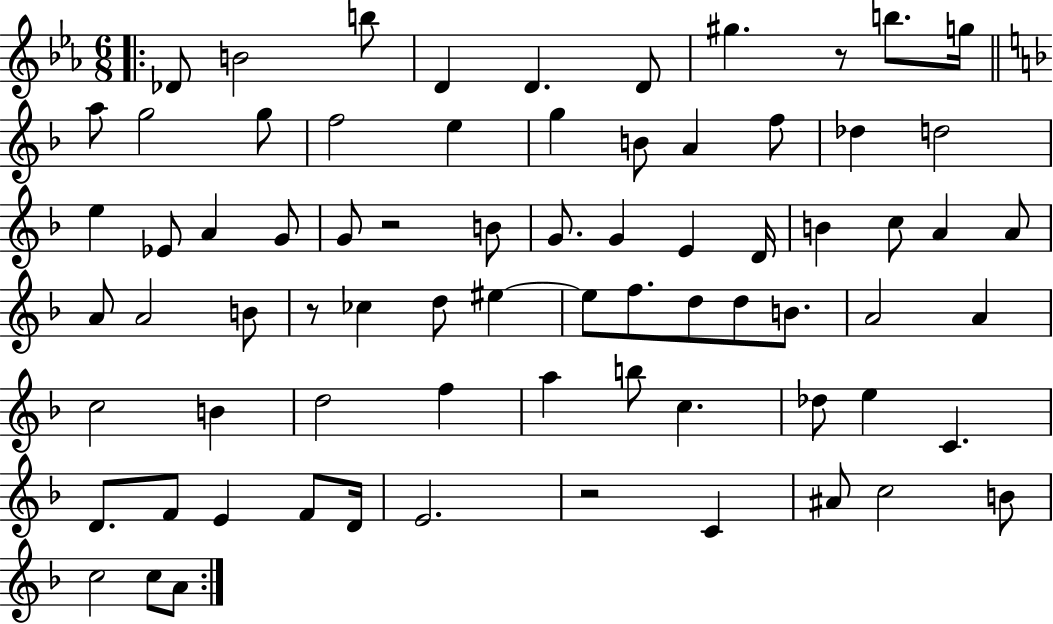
X:1
T:
M:6/8
L:1/8
K:Eb
|: _D =B4 =b | D2 D3 D | ^g3 z =b3/2 =g/2 ||
K:F
a g4 g | f4 e2 | g2 =B A2 f | _d2 =d4 |
e2 _E A2 G | G z4 =B | G3/2 G2 E2 D/2 | =B2 c A2 A |
A A4 =B | z _c2 d ^e2- | ^e f3/2 d d =B3/2 | A4 A2 |
c4 =B2 | d4 f2 | a2 =b c3 | _d e2 C3 |
D3/2 F E2 F D/2 | E6 | z4 C2 | ^A c4 =B |
c4 c A :|